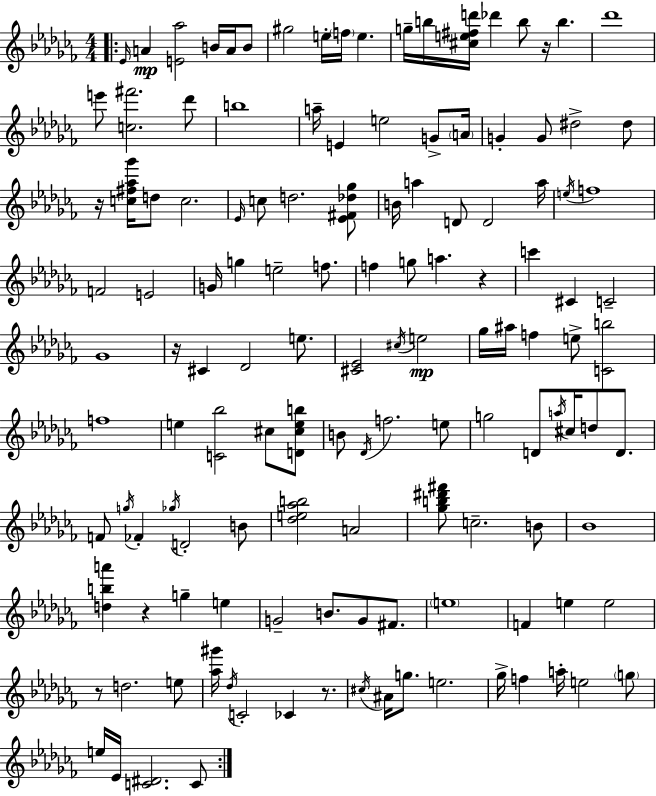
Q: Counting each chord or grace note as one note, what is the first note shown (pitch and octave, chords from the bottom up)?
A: Eb4